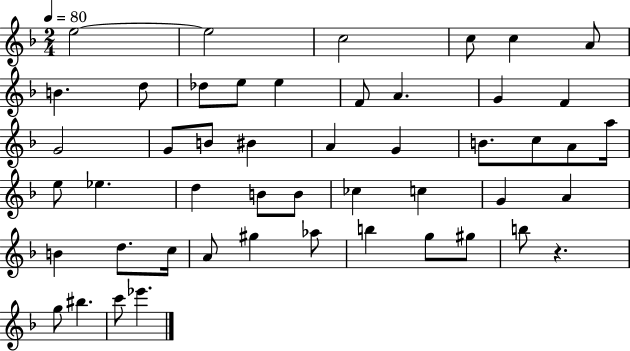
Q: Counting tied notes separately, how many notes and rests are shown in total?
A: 49